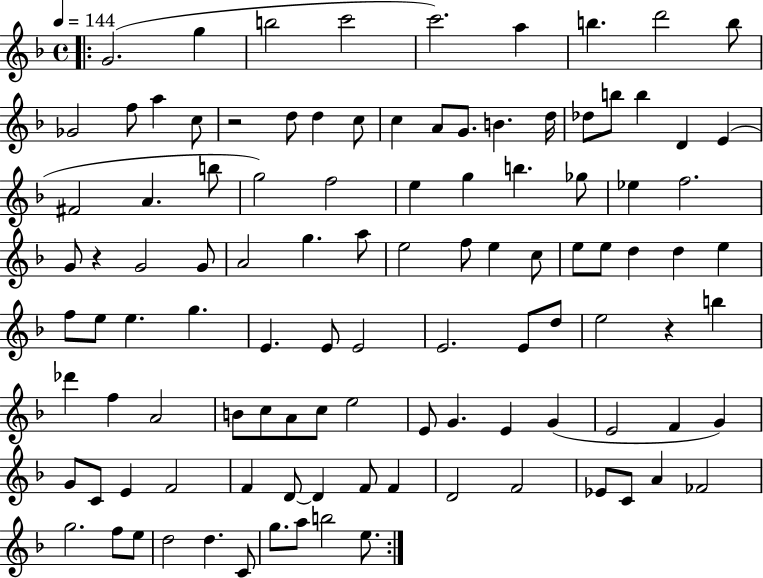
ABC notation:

X:1
T:
M:C
L:1/8
Q:1/4=144
K:F
|: (G6 g2 | =b4 c'4 | c'6) a2 | =b3 d'4 =b |
_G4 f a2 c | z4 d d2 c | c2 A G3/2 =B3 d/2 | _d =b =b2 =D2 (E2 |
^F4 A3 =b | g4) f4 | e2 g2 =b3 _g | _e2 f6 |
G z2 G4 G | A4 g3 a | e4 f e2 c | e e d2 d2 e2 |
f e e3 g3 | E3 E E4 | E6 E d | e4 z2 =b2 |
_d'2 f2 A4 | =B c A c e4 | E G3 E2 (G2 | E4 F2 G2) |
G C E2 F4 | F2 D- D2 F F2 | D4 F4 | _E C A2 _F4 |
g6 f e | d4 d3 C | g3/2 a =b4 e3/2 :|